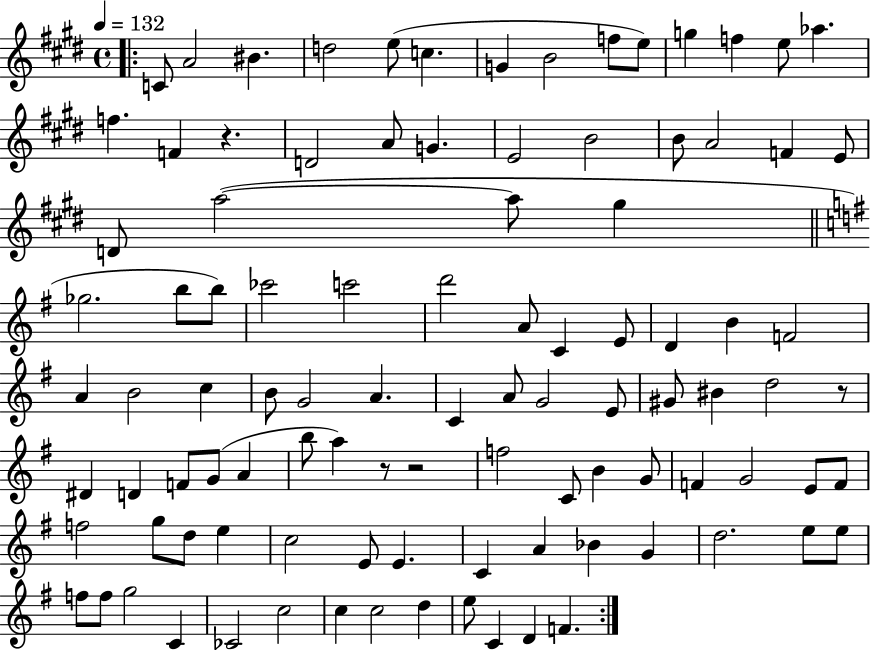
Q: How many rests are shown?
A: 4